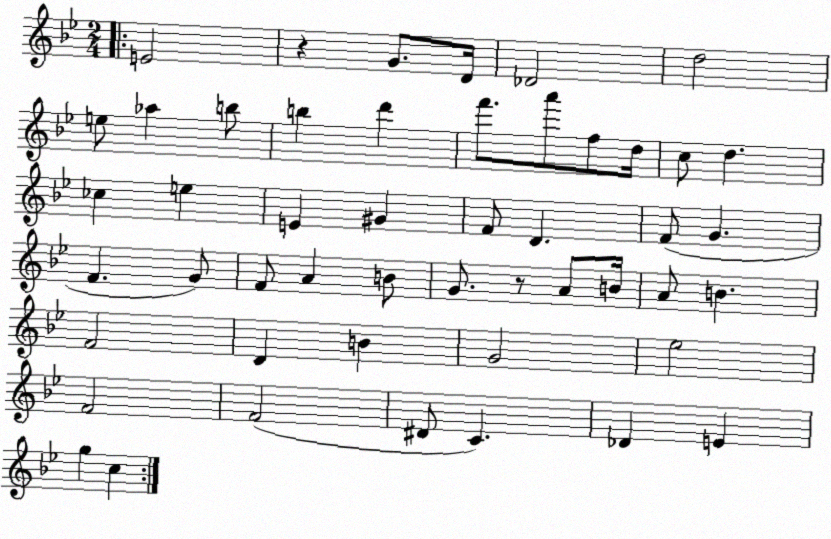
X:1
T:
M:2/4
L:1/8
K:Bb
|: =E4 | z2 G3/2 D/2 | _D4 | d4 |
=e _a2 =b | =b2 d'2 | f'3/2 a' f d/2 | c d3 |
_c2 =e2 | =E2 ^G2 | F D3 | (F G3 |
F3 G) | F A2 =B | G3/2 z A =B/2 | A =B3 |
F4 | D2 =B2 | G4 | e4 |
F4 | (F4 | ^D C3) | _D2 =E2 |
g2 c2 :|